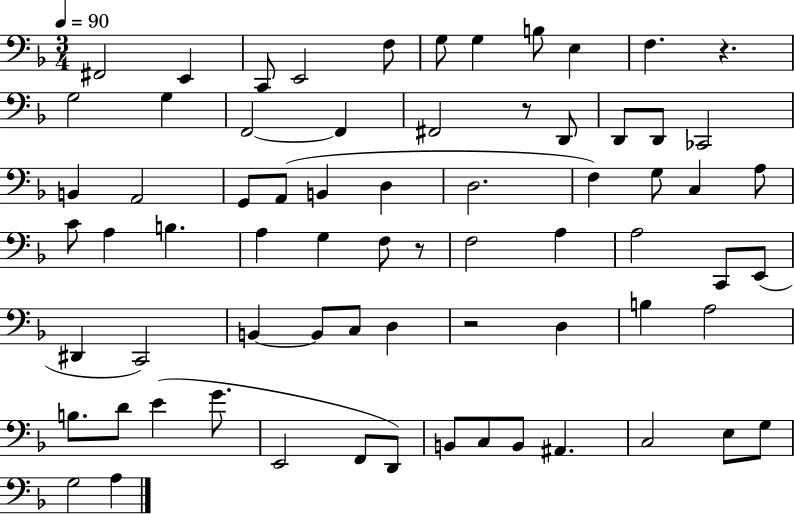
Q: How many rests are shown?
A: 4